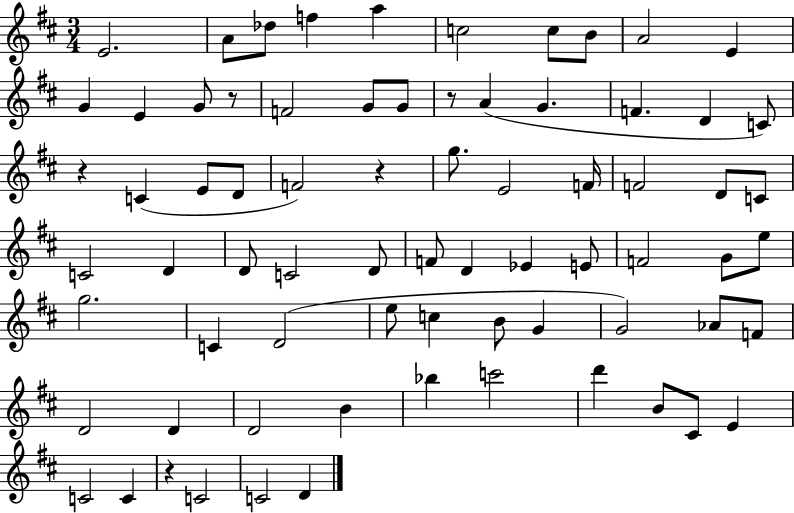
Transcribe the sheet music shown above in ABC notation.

X:1
T:
M:3/4
L:1/8
K:D
E6 | A _d =f2 a2 | =c4 =c B | A4 E2 |
G2 E2 G z | =F4 G G | z (A2 G3 | =F3 D2 =C) |
z2 (=C2 E D | =F4) z2 | g3/2 E4 =F/2 | =F4 D =C |
=C4 D2 | D =C4 D | =F D2 _E2 =E | =F4 G e |
g6 | =C2 (D4 | e =c2 B G2 | G4) _A =F |
D4 D2 | D4 B2 | _b2 =c'4 | d'2 B C E2 |
=C4 =C2 | z2 =C4 | =C4 D2 |]